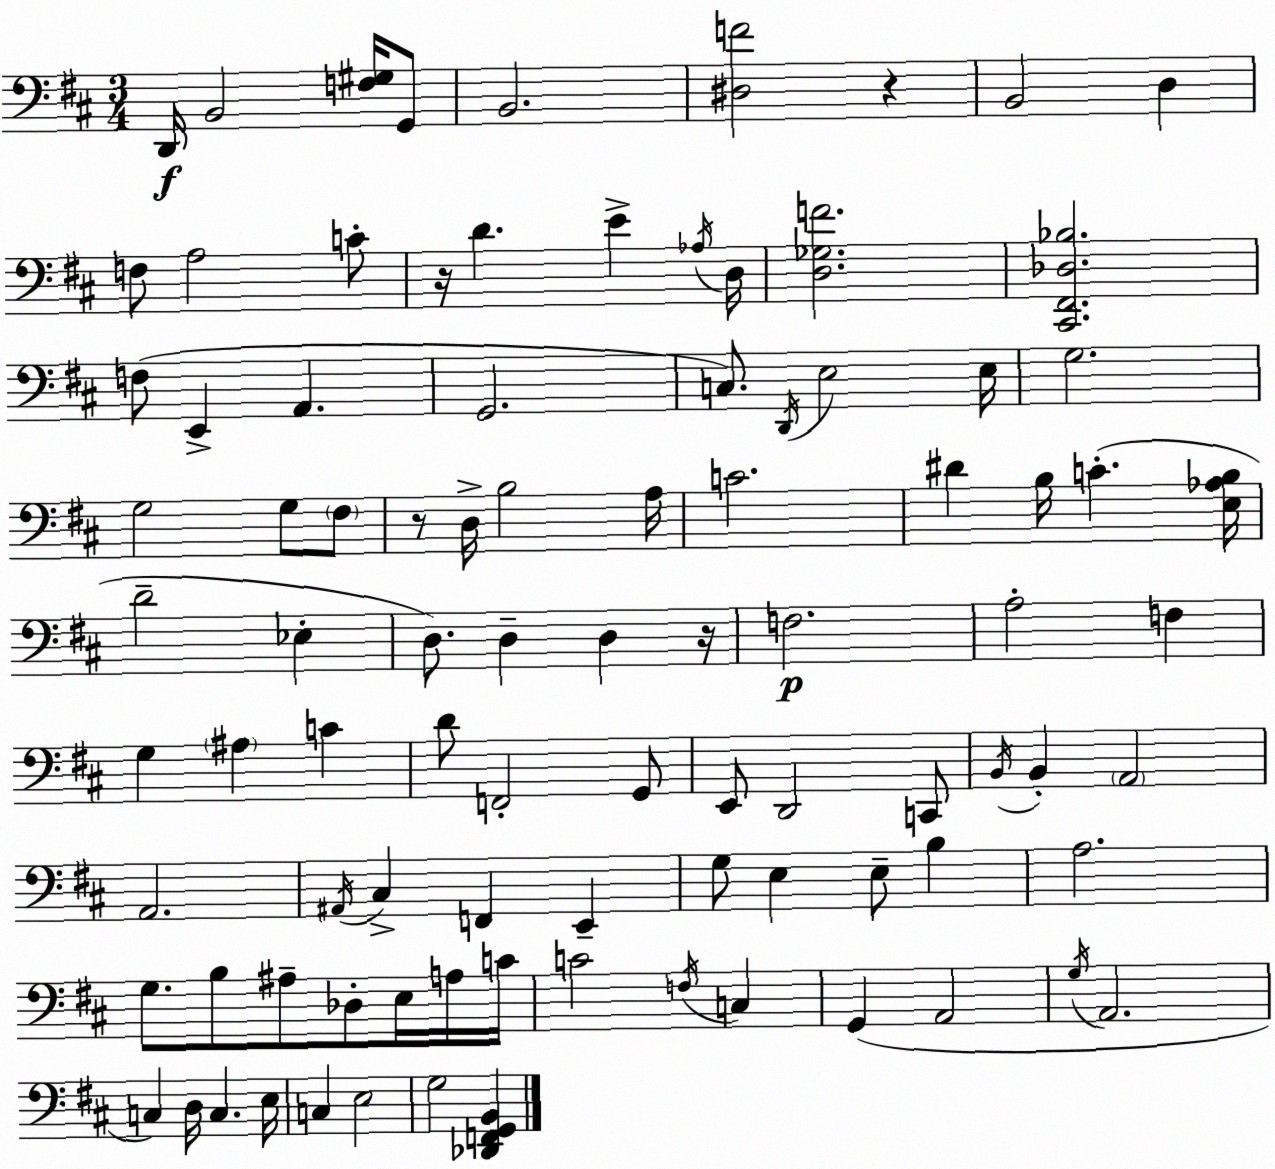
X:1
T:
M:3/4
L:1/8
K:D clef=bass
!f!D,,/2 B,,4 [=F,^G,]/2 =G,, | B,,6 | [^D,=F]4 z2 | B,,4 D,2 |
=F, A,4 .=C | z/2 D3 !accent!E2 {/_A,/2} D,/2 | [D,_G,=F]6 | [C,,F,,_D,_B,]6 |
(=F, !accent!E,,2 A,,3 | G,,6 | =C,3/2) {/D,,/2} E,4 E,/2 | G,6 |
G,4 G, F, | z !accent!D,/2 B,4 A,/2 | =C6 | ^D2 B,/2 (.=C3 [E,_A,B,]/2 |
!tenuto!D4 ._E,2 | D,3/2) !tenuto!D,2 D,2 z/2 | !p!=F,6 | .A,4 =F,2 |
G,2 ^A,2 =C2 | D .=F,,4 G,, | E,, D,,4 =C,, | {/B,,/2} .B,,2 A,,4 |
A,,6 | {/^A,,/2} !accent!C,2 =F,,2 !tenuto!E,,2 | G, E,2 !tenuto!E, B,2 | A,6 |
G,3/2 B, !tenuto!^A, ._D, E,/2 =A,/2 =C/2 | =C4 {/=F,/2} =C,2 | (G,,2 A,,4 | {/G,/2} A,,6 |
=C,2) D,/2 =C,3 E,/2 | =C,2 E,4 | G,4 [_D,,=F,,G,,B,,]2 |]